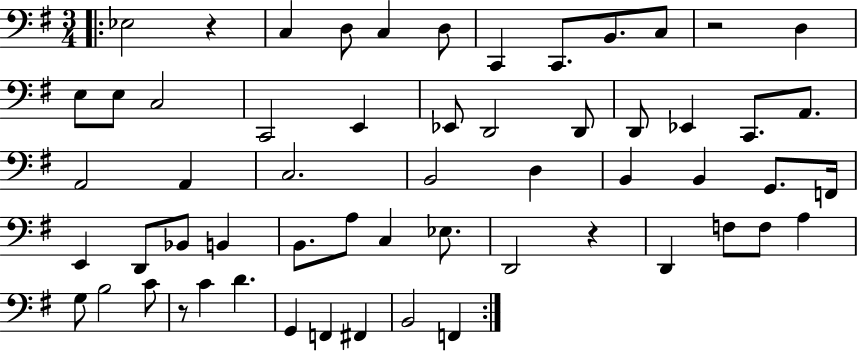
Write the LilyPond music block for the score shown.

{
  \clef bass
  \numericTimeSignature
  \time 3/4
  \key g \major
  \repeat volta 2 { \bar ".|:" ees2 r4 | c4 d8 c4 d8 | c,4 c,8. b,8. c8 | r2 d4 | \break e8 e8 c2 | c,2 e,4 | ees,8 d,2 d,8 | d,8 ees,4 c,8. a,8. | \break a,2 a,4 | c2. | b,2 d4 | b,4 b,4 g,8. f,16 | \break e,4 d,8 bes,8 b,4 | b,8. a8 c4 ees8. | d,2 r4 | d,4 f8 f8 a4 | \break g8 b2 c'8 | r8 c'4 d'4. | g,4 f,4 fis,4 | b,2 f,4 | \break }
}